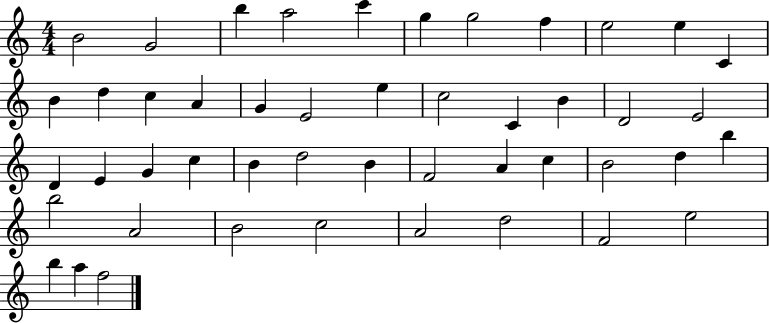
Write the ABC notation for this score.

X:1
T:
M:4/4
L:1/8
K:C
B4 G4 | b2 a4 c'2 | g2 g4 f2 | e4 e2 C2 |
B2 d2 c2 A2 | G2 E4 e2 | c4 C2 B2 | D4 E4 |
D2 E2 G2 c2 | B2 d4 B2 | F4 A2 c2 | B4 d2 b2 |
b4 A4 | B4 c4 | A4 d4 | F4 e4 |
b2 a2 f4 |]